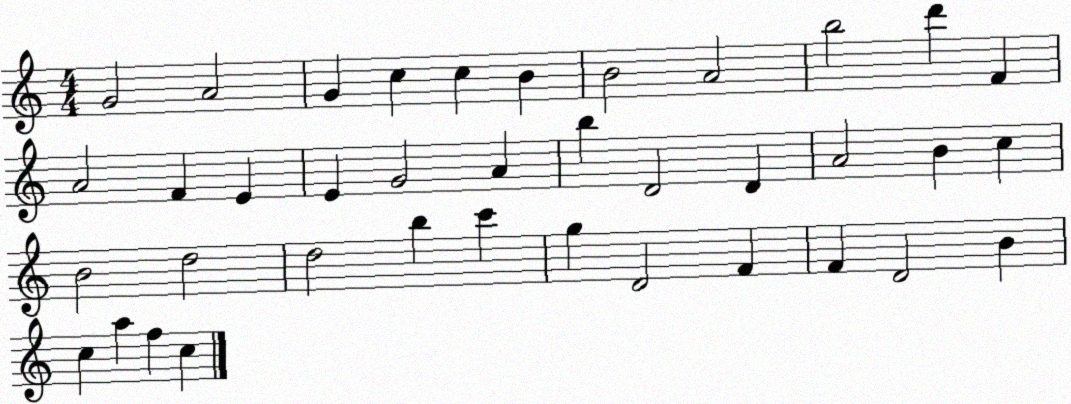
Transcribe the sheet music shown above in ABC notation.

X:1
T:
M:4/4
L:1/8
K:C
G4 A4 | G2 c2 c2 B2 | B4 A4 | b4 d'2 F2 |
A4 F2 E2 | E2 G4 A2 | b2 D4 D2 | A4 B2 c2 |
B4 d4 | d4 b2 c'2 | g2 D4 F2 | F2 D4 B2 |
c2 a2 f2 c2 |]